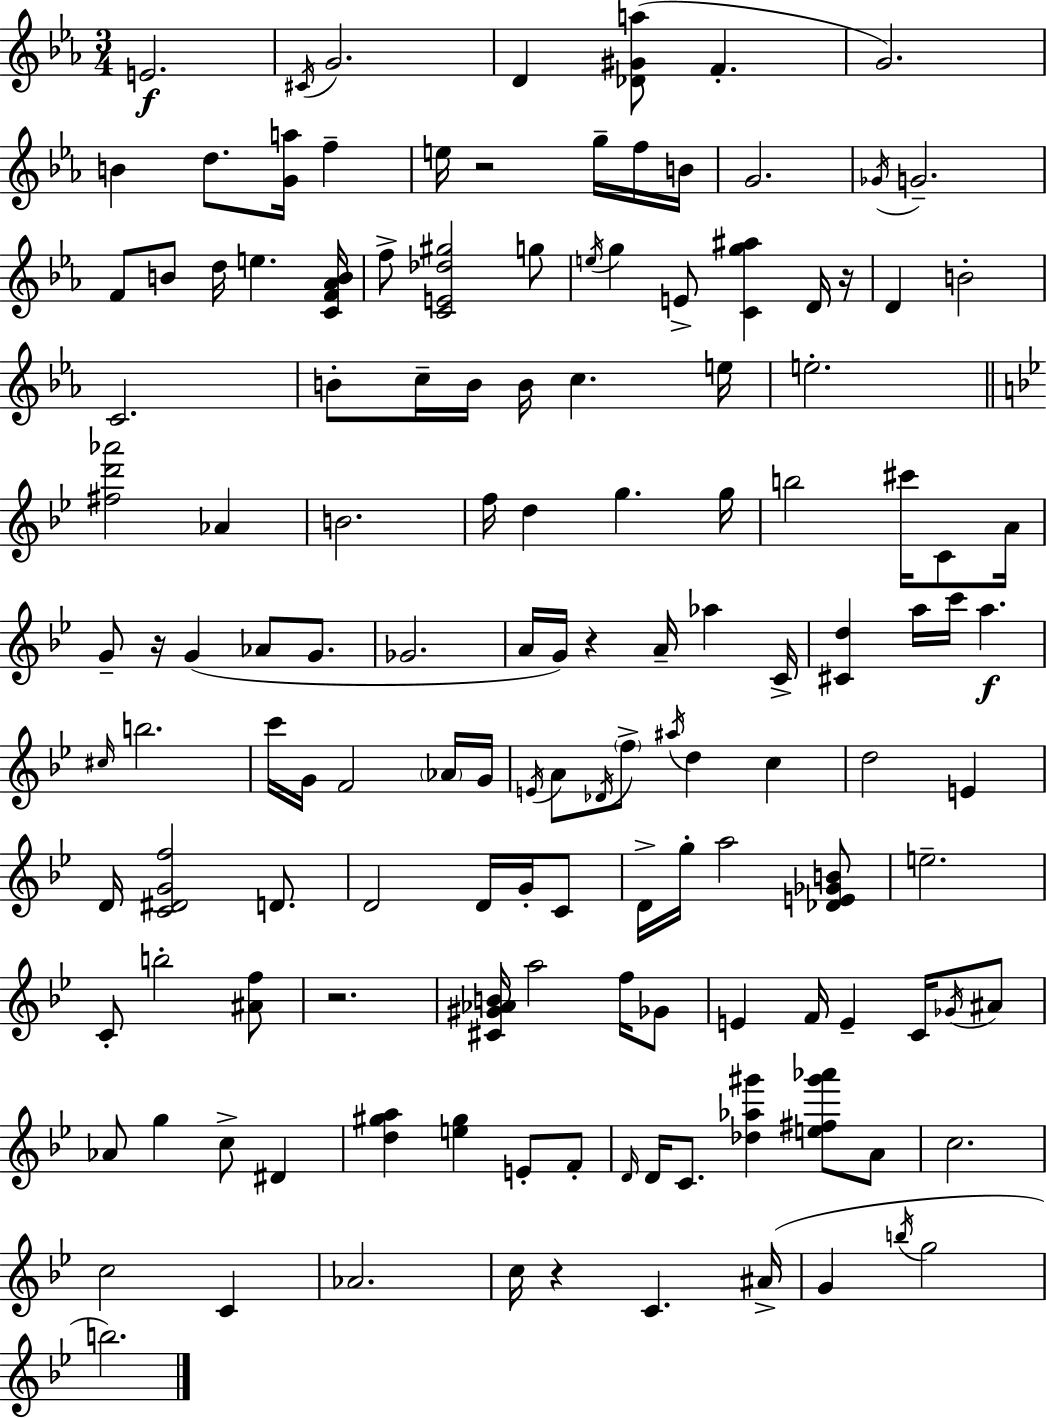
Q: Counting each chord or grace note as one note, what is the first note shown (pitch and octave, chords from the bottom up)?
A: E4